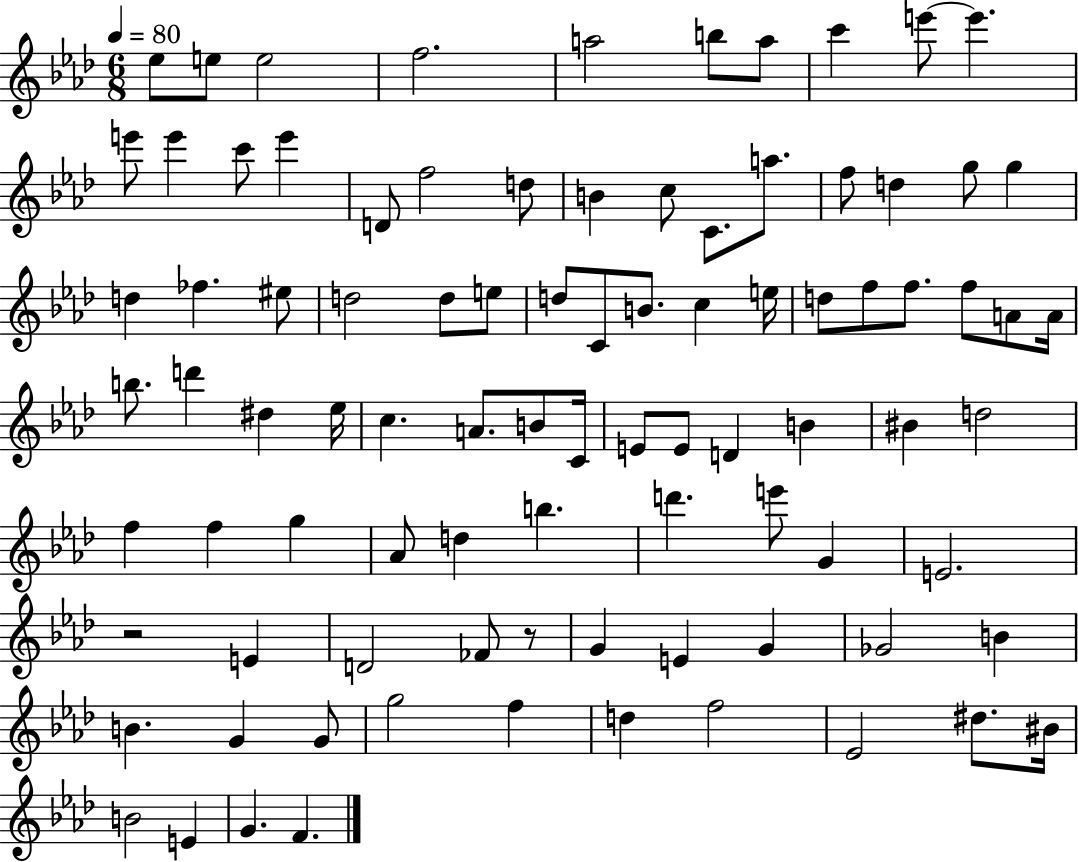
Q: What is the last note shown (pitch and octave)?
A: F4